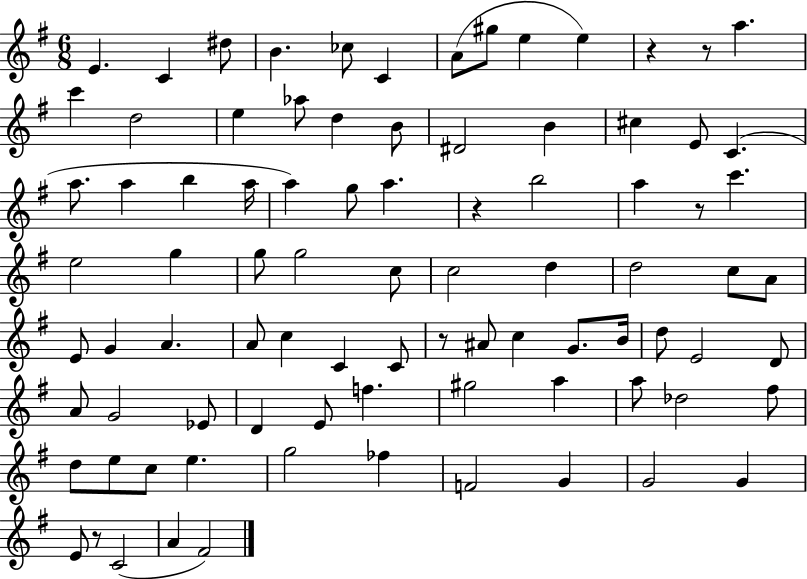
{
  \clef treble
  \numericTimeSignature
  \time 6/8
  \key g \major
  e'4. c'4 dis''8 | b'4. ces''8 c'4 | a'8( gis''8 e''4 e''4) | r4 r8 a''4. | \break c'''4 d''2 | e''4 aes''8 d''4 b'8 | dis'2 b'4 | cis''4 e'8 c'4.( | \break a''8. a''4 b''4 a''16 | a''4) g''8 a''4. | r4 b''2 | a''4 r8 c'''4. | \break e''2 g''4 | g''8 g''2 c''8 | c''2 d''4 | d''2 c''8 a'8 | \break e'8 g'4 a'4. | a'8 c''4 c'4 c'8 | r8 ais'8 c''4 g'8. b'16 | d''8 e'2 d'8 | \break a'8 g'2 ees'8 | d'4 e'8 f''4. | gis''2 a''4 | a''8 des''2 fis''8 | \break d''8 e''8 c''8 e''4. | g''2 fes''4 | f'2 g'4 | g'2 g'4 | \break e'8 r8 c'2( | a'4 fis'2) | \bar "|."
}